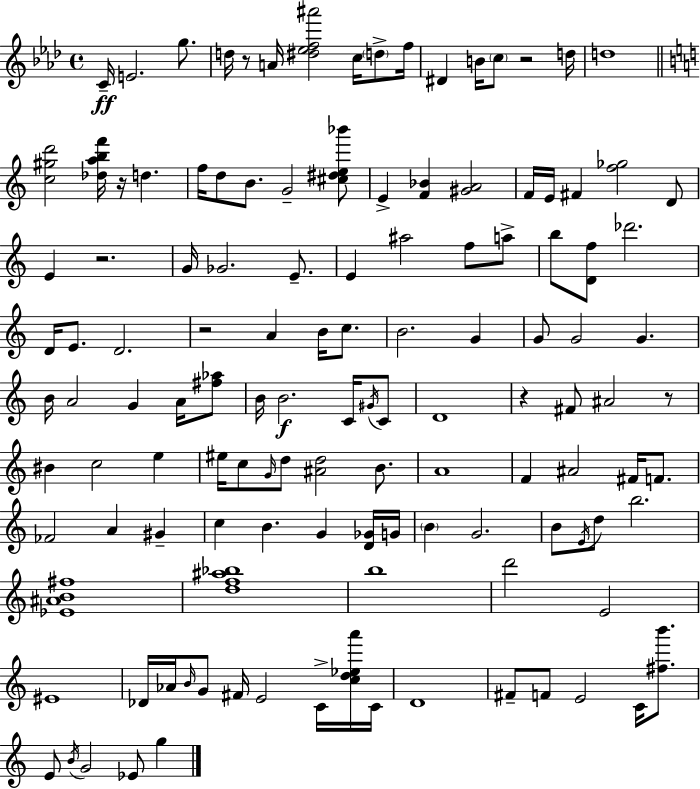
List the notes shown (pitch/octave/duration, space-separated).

C4/s E4/h. G5/e. D5/s R/e A4/s [D#5,Eb5,F5,A#6]/h C5/s D5/e F5/s D#4/q B4/s C5/e R/h D5/s D5/w [C5,G#5,D6]/h [Db5,A5,B5,F6]/s R/s D5/q. F5/s D5/e B4/e. G4/h [C#5,D#5,E5,Bb6]/e E4/q [F4,Bb4]/q [G#4,A4]/h F4/s E4/s F#4/q [F5,Gb5]/h D4/e E4/q R/h. G4/s Gb4/h. E4/e. E4/q A#5/h F5/e A5/e B5/e [D4,F5]/e Db6/h. D4/s E4/e. D4/h. R/h A4/q B4/s C5/e. B4/h. G4/q G4/e G4/h G4/q. B4/s A4/h G4/q A4/s [F#5,Ab5]/e B4/s B4/h. C4/s {G#4/s} C4/e D4/w R/q F#4/e A#4/h R/e B#4/q C5/h E5/q E#5/s C5/e {G4/s} D5/e [A#4,D5]/h B4/e. A4/w F4/q A#4/h F#4/s F4/e. Fb4/h A4/q G#4/q C5/q B4/q. G4/q [D4,Gb4]/s G4/s B4/q G4/h. B4/e {E4/s} D5/e B5/h. [Eb4,A#4,B4,F#5]/w [D5,F5,A#5,Bb5]/w B5/w D6/h E4/h E#4/w Db4/s Ab4/s {B4/s} G4/e F#4/s E4/h C4/s [C5,D5,Eb5,A6]/s C4/s D4/w F#4/e F4/e E4/h C4/s [F#5,B6]/e. E4/e {B4/s} G4/h Eb4/e G5/q